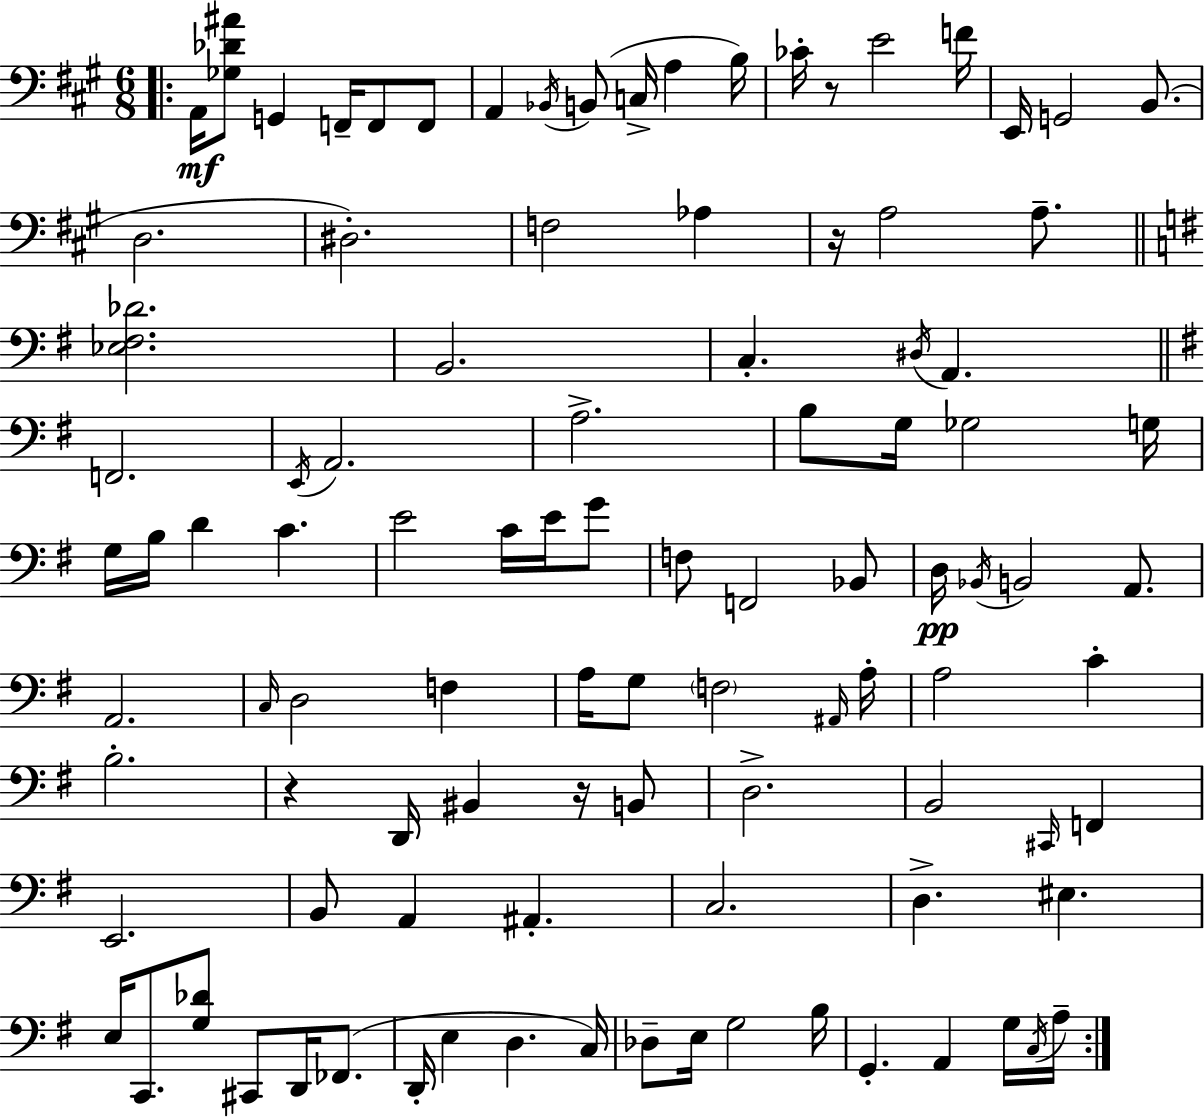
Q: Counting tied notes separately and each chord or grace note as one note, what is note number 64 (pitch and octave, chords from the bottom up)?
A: B3